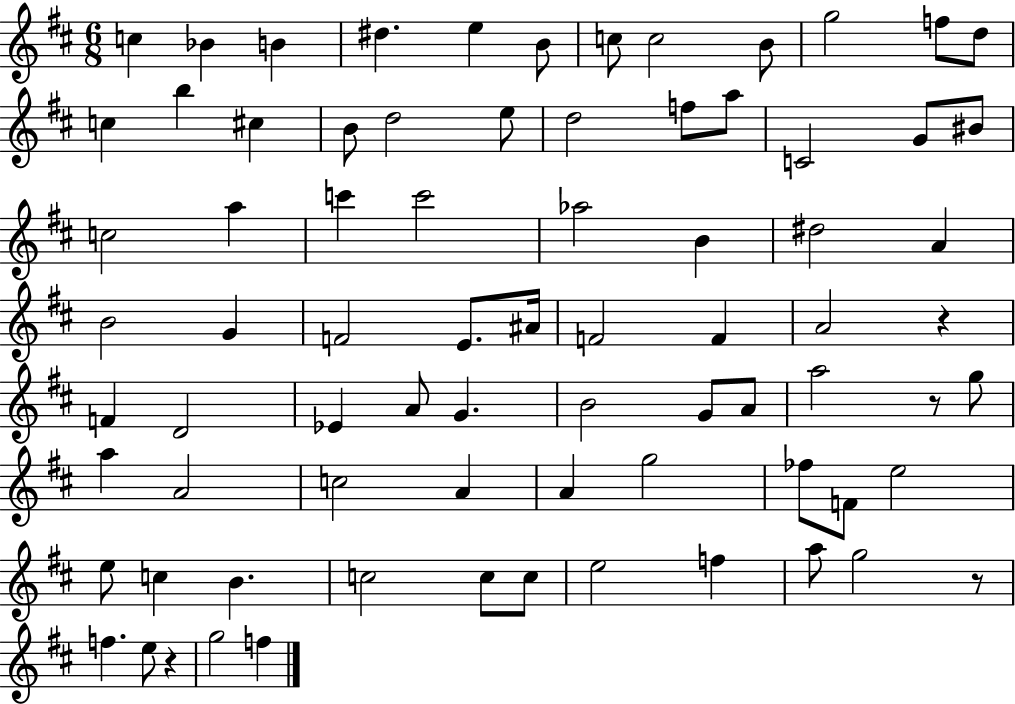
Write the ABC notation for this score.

X:1
T:
M:6/8
L:1/8
K:D
=c2 _B2 =B2 | ^d3 e2 B | =c =c4 B | g4 =f d |
=c2 b2 ^c2 | B d4 e | d4 =f a | =C4 G ^B |
=c4 a2 | =c'2 =c'4 | _a4 B2 | ^d4 A2 |
B4 G2 | =F4 E3/2 ^A/2 | =F4 =F2 | A4 z2 |
=F2 D4 | _E2 A G3 | B4 G A | a4 z g |
a2 A4 | =c4 A2 | A2 g4 | _f =F e4 |
e =c2 B3 | =c4 =c =c | e4 =f2 | a g4 z |
=f3 e z2 | g4 =f2 |]